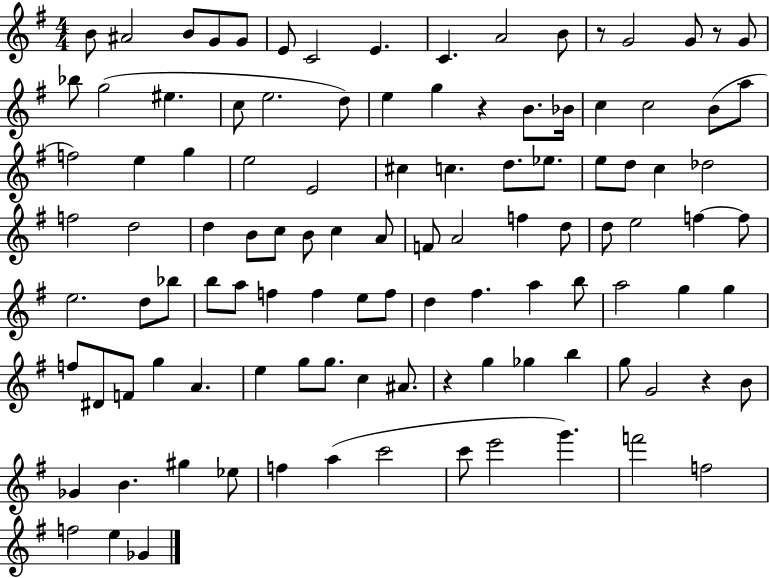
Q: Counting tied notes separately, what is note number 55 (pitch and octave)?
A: E5